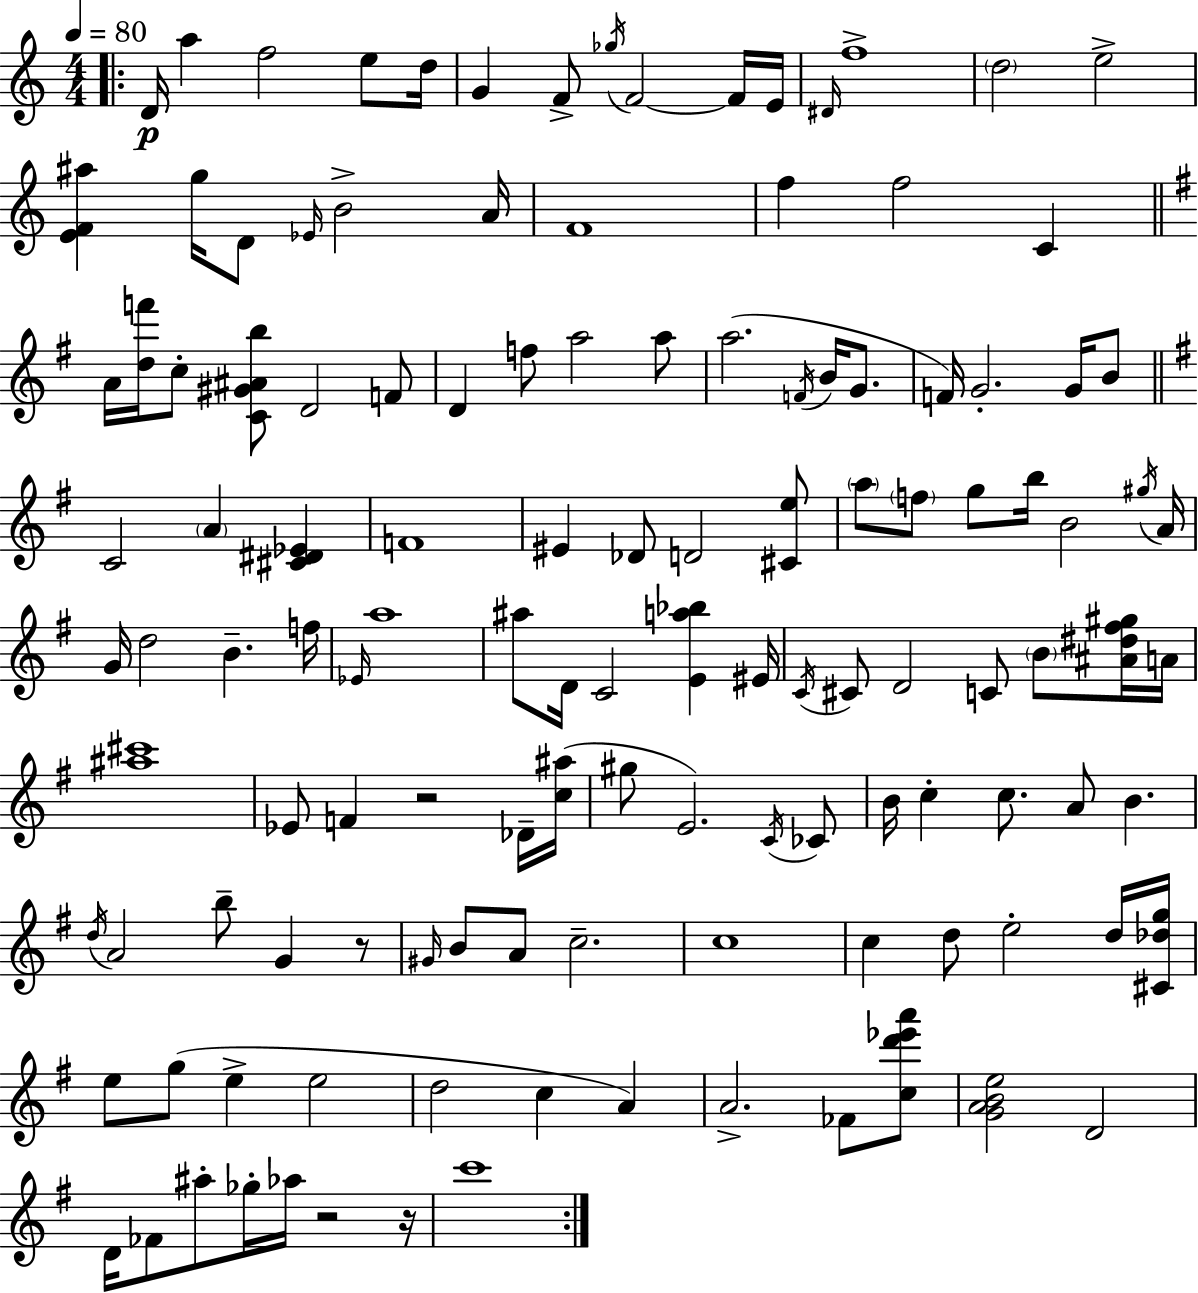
{
  \clef treble
  \numericTimeSignature
  \time 4/4
  \key a \minor
  \tempo 4 = 80
  \repeat volta 2 { \bar ".|:" d'16\p a''4 f''2 e''8 d''16 | g'4 f'8-> \acciaccatura { ges''16 } f'2~ f'16 e'16 | \grace { dis'16 } f''1-> | \parenthesize d''2 e''2-> | \break <e' f' ais''>4 g''16 d'8 \grace { ees'16 } b'2-> a'16 | f'1 | f''4 f''2 c'4 | \bar "||" \break \key g \major a'16 <d'' f'''>16 c''8-. <c' gis' ais' b''>8 d'2 f'8 | d'4 f''8 a''2 a''8 | a''2.( \acciaccatura { f'16 } b'16 g'8. | f'16) g'2.-. g'16 b'8 | \break \bar "||" \break \key e \minor c'2 \parenthesize a'4 <cis' dis' ees'>4 | f'1 | eis'4 des'8 d'2 <cis' e''>8 | \parenthesize a''8 \parenthesize f''8 g''8 b''16 b'2 \acciaccatura { gis''16 } a'16 | \break g'16 d''2 b'4.-- f''16 | \grace { ees'16 } a''1 | ais''8 d'16 c'2 <e' a'' bes''>4 eis'16 | \acciaccatura { c'16 } cis'8 d'2 c'8 \parenthesize b'8 <ais' dis'' fis'' gis''>16 a'16 | \break <ais'' cis'''>1 | ees'8 f'4 r2 des'16-- <c'' ais''>16( | gis''8 e'2.) \acciaccatura { c'16 } ces'8 | b'16 c''4-. c''8. a'8 b'4. | \break \acciaccatura { d''16 } a'2 b''8-- g'4 r8 | \grace { gis'16 } b'8 a'8 c''2.-- | c''1 | c''4 d''8 e''2-. d''16 <cis' des'' g''>16 | \break e''8 g''8( e''4-> e''2 | d''2 c''4 a'4) | a'2.-> fes'8 <c'' d''' ees''' a'''>8 | <g' a' b' e''>2 d'2 | \break d'16 fes'8 ais''8-. ges''16-. aes''16 r2 r16 | c'''1 | }
}